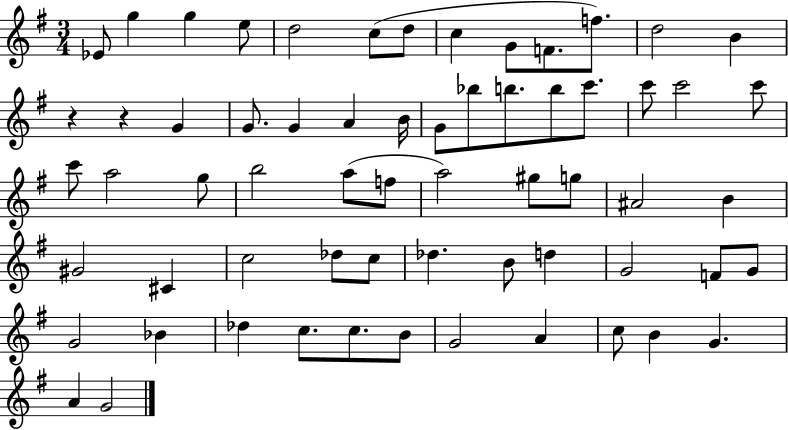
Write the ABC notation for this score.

X:1
T:
M:3/4
L:1/8
K:G
_E g2 g2 =e | d4 (c d | c2 G =F3/2 =f3/2) | d4 B2 |
z2 z2 G2 | G3/2 G2 A2 B/2 | G _b =b3/2 =b c'3/2 | c' c'4 c' |
c' a4 g | b4 (a =f | a4) ^g =g | ^A4 B2 |
^G4 ^C2 | c4 _d c | _d3 B =d2 | G4 =F G |
G4 _B2 | _d2 c3/2 c3/2 B | G4 A2 | c B2 G3 |
A2 G4 |]